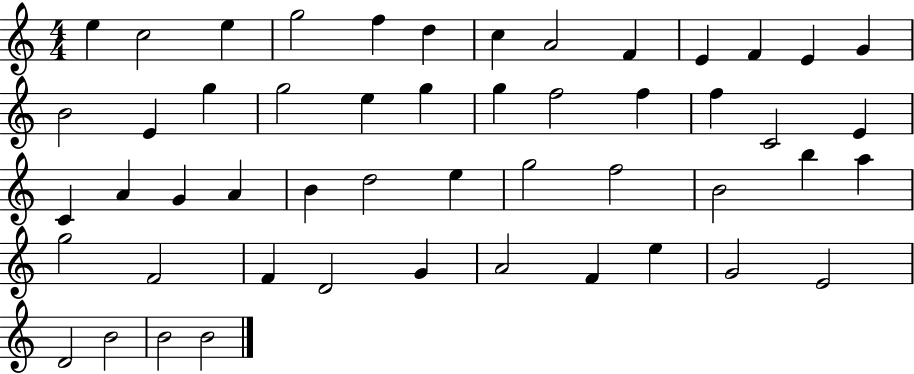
{
  \clef treble
  \numericTimeSignature
  \time 4/4
  \key c \major
  e''4 c''2 e''4 | g''2 f''4 d''4 | c''4 a'2 f'4 | e'4 f'4 e'4 g'4 | \break b'2 e'4 g''4 | g''2 e''4 g''4 | g''4 f''2 f''4 | f''4 c'2 e'4 | \break c'4 a'4 g'4 a'4 | b'4 d''2 e''4 | g''2 f''2 | b'2 b''4 a''4 | \break g''2 f'2 | f'4 d'2 g'4 | a'2 f'4 e''4 | g'2 e'2 | \break d'2 b'2 | b'2 b'2 | \bar "|."
}